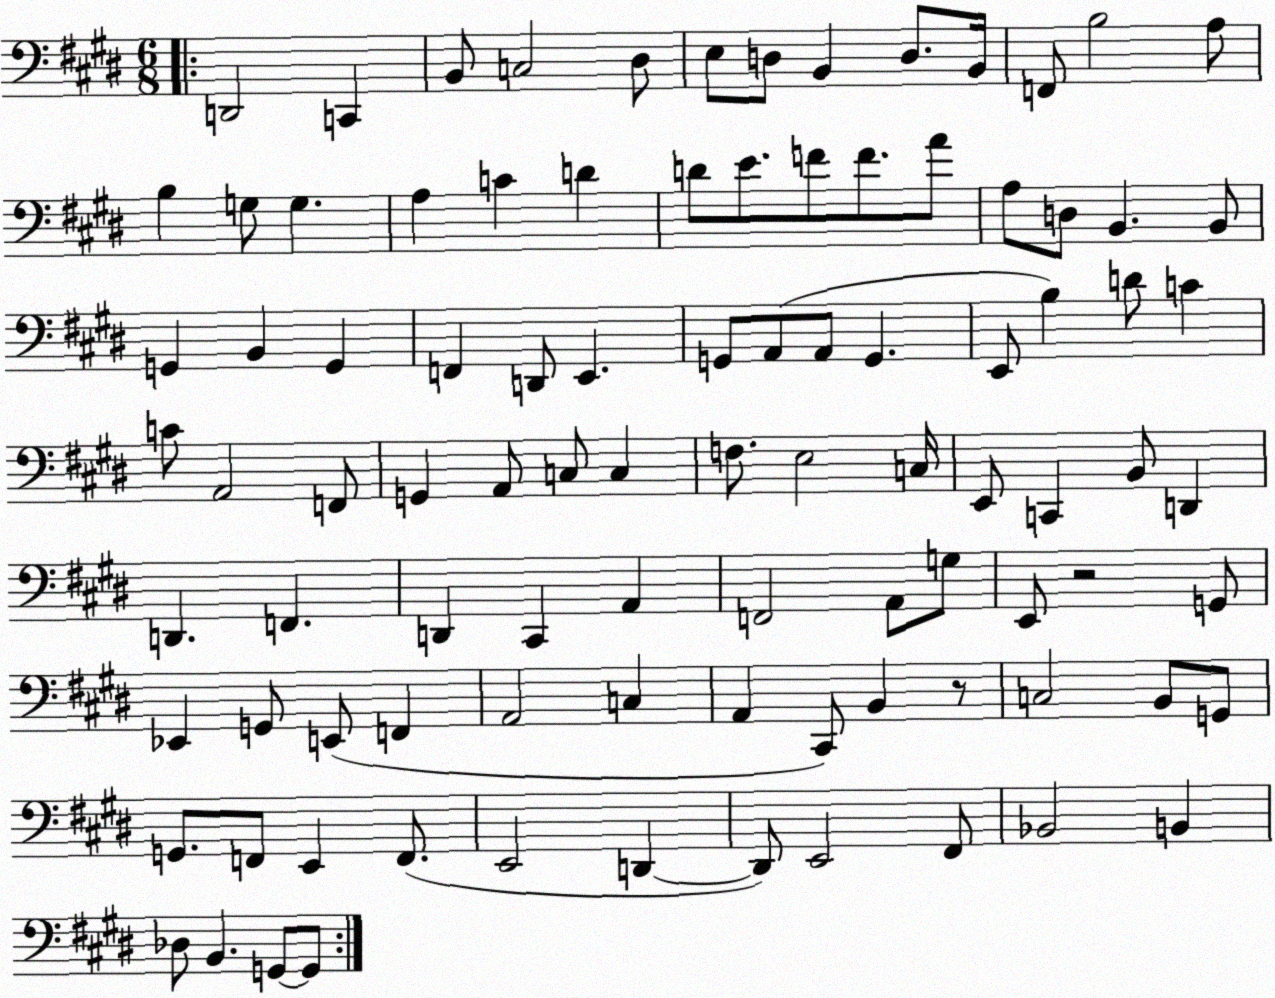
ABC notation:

X:1
T:
M:6/8
L:1/8
K:E clef=bass
|: =D,,4 =C,,2 | B,, =C,4 D, | E, =D, B,,2 =D,3/2 B,,/2 | =F,, B,4 A, |
B,2 =G, =G,3 | A,2 =C2 =D2 | =D E3/2 =F =F3/2 A | A, =D, B,,3 B,, |
=G,,2 B,,2 =G,,2 | =F,,2 =D,, E,,3 | =G,, (A,, A,, =G,,3 | E,, B,2) =D =C2 |
=C A,,4 =F,, | =G,,2 A,, =C, =C,2 | =F,3/2 E,4 =C,/2 | E,, =C,,2 B,, =D,,2 |
=D,,3 =F,,3 | =D,,2 C,,2 A,,2 | =F,,4 A,, =G, | E,, z4 =G,, |
_E,,2 =G,, (=E,, =F,,2 | A,,4 =C,2 | A,,2 C,,) B,,2 z | =C,4 B,, =G,, |
=G,,3/2 =F,, E,,2 (=F,,3/2 | E,,4 =D,,2- | =D,,) E,,4 F,, | _B,,4 =B,,2 |
_D, B,,3 =G,,- =G,, :|